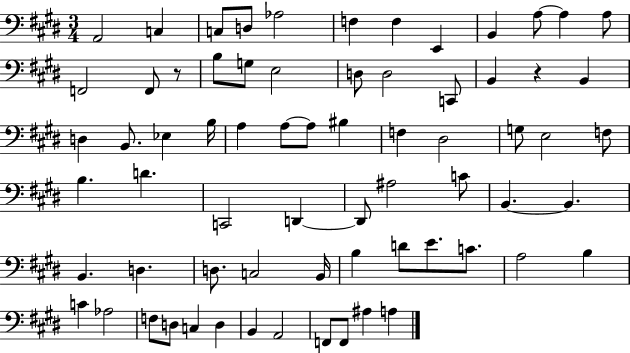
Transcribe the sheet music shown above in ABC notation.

X:1
T:
M:3/4
L:1/8
K:E clef=bass
A,,4 =C,2 | =C, =D, _A,4 | =F,2 =F,2 E,,2 | B,,2 A,- A,2 A, |
=F,,4 =F,, z | B, =G, E,4 | =D, =D,4 =C,, | B,,2 z2 B,,2 |
=D,2 B,,3/2 _E,2 B,/2 | A,2 A,- A, ^B,2 | =F,2 D,4 | =G, E,4 =F, |
B,3 =D3 | =C,,4 =D,,2- | =D,, ^A,4 =C | B,,3- B,,3 |
B,,3 =D,3 | =D,3/2 =C,4 B,,/2 | B,2 =D E3/2 =C3/2 | A,4 B,2 |
=C2 _A,4 | =F, =D, =C,2 =D,2 | B,,2 A,,4 | =F,, =F,, ^A,2 =A,2 |]